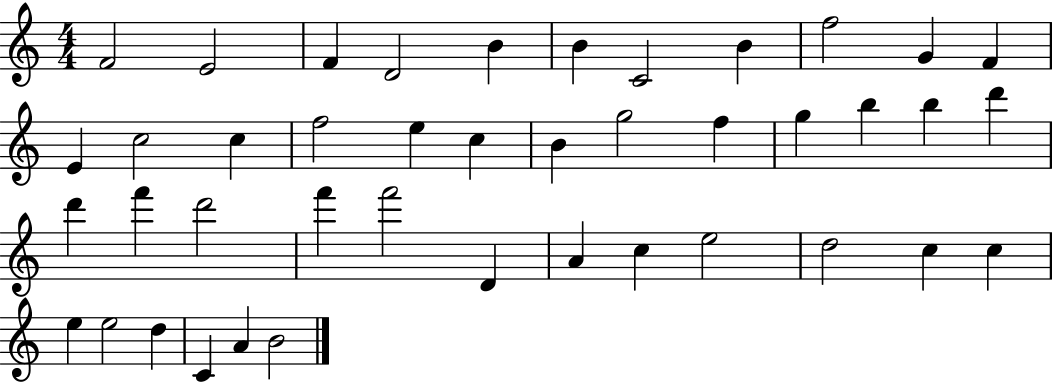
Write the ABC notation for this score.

X:1
T:
M:4/4
L:1/8
K:C
F4 E4 | F2 D4 B2 | B2 C4 B2 | f4 G2 F2 |
E2 c4 c2 | f4 e2 c2 | B2 g4 f2 | g2 b2 b2 d'2 |
d'2 f'2 d'4 | f'2 f'4 D2 | A2 c2 e4 | d4 c2 c2 |
e2 e4 d2 | C2 A2 B4 |]